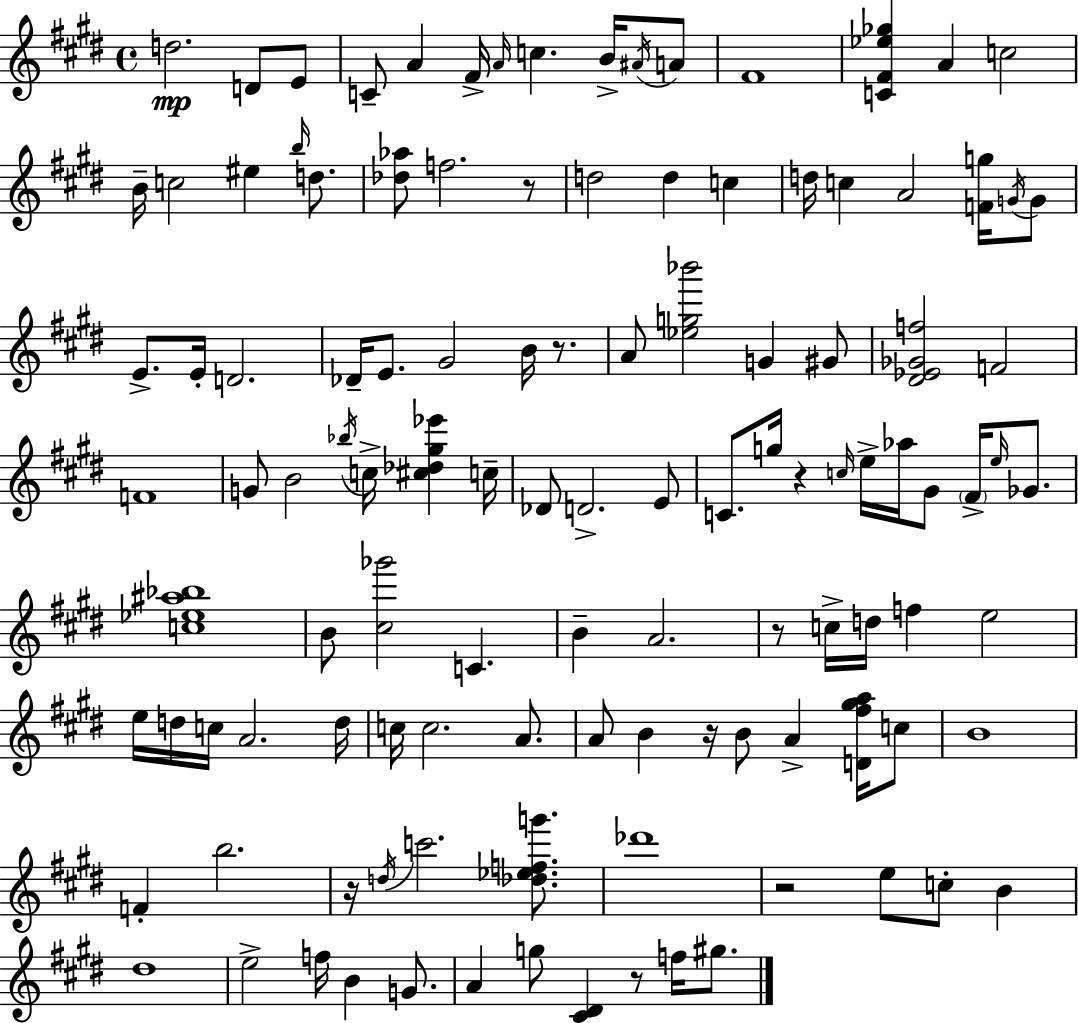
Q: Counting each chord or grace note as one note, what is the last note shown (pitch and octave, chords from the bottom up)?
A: G#5